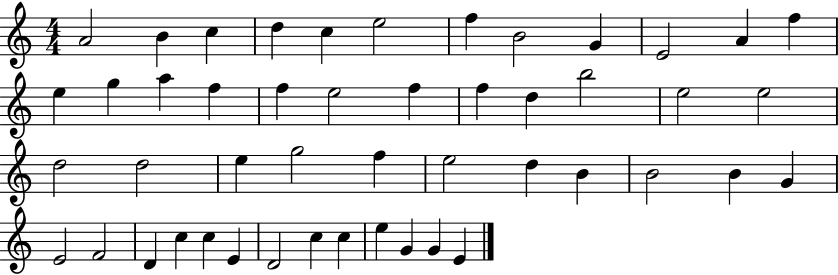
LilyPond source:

{
  \clef treble
  \numericTimeSignature
  \time 4/4
  \key c \major
  a'2 b'4 c''4 | d''4 c''4 e''2 | f''4 b'2 g'4 | e'2 a'4 f''4 | \break e''4 g''4 a''4 f''4 | f''4 e''2 f''4 | f''4 d''4 b''2 | e''2 e''2 | \break d''2 d''2 | e''4 g''2 f''4 | e''2 d''4 b'4 | b'2 b'4 g'4 | \break e'2 f'2 | d'4 c''4 c''4 e'4 | d'2 c''4 c''4 | e''4 g'4 g'4 e'4 | \break \bar "|."
}